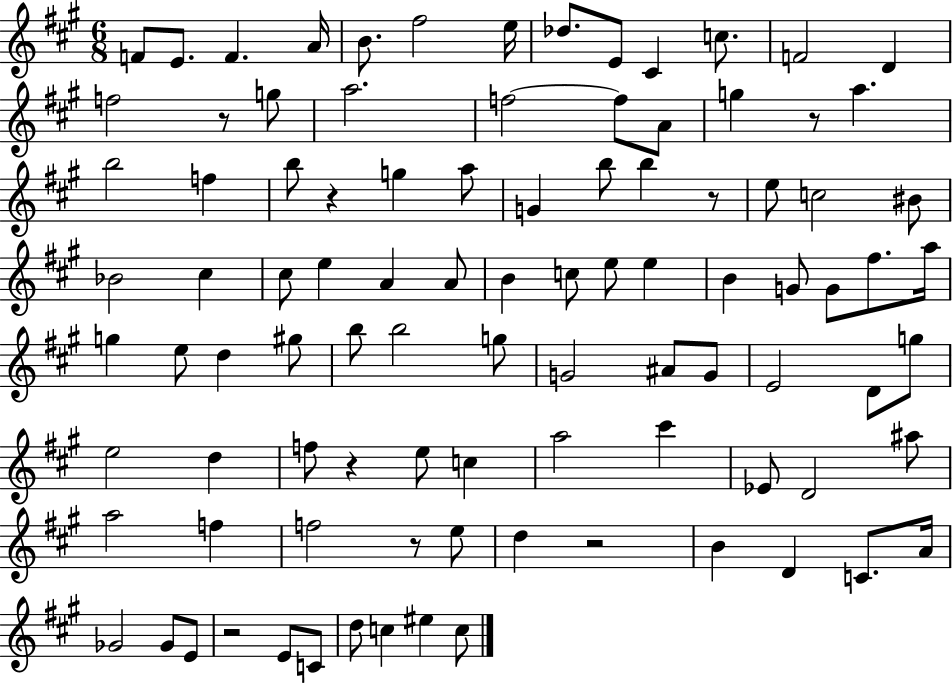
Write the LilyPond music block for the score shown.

{
  \clef treble
  \numericTimeSignature
  \time 6/8
  \key a \major
  f'8 e'8. f'4. a'16 | b'8. fis''2 e''16 | des''8. e'8 cis'4 c''8. | f'2 d'4 | \break f''2 r8 g''8 | a''2. | f''2~ f''8 a'8 | g''4 r8 a''4. | \break b''2 f''4 | b''8 r4 g''4 a''8 | g'4 b''8 b''4 r8 | e''8 c''2 bis'8 | \break bes'2 cis''4 | cis''8 e''4 a'4 a'8 | b'4 c''8 e''8 e''4 | b'4 g'8 g'8 fis''8. a''16 | \break g''4 e''8 d''4 gis''8 | b''8 b''2 g''8 | g'2 ais'8 g'8 | e'2 d'8 g''8 | \break e''2 d''4 | f''8 r4 e''8 c''4 | a''2 cis'''4 | ees'8 d'2 ais''8 | \break a''2 f''4 | f''2 r8 e''8 | d''4 r2 | b'4 d'4 c'8. a'16 | \break ges'2 ges'8 e'8 | r2 e'8 c'8 | d''8 c''4 eis''4 c''8 | \bar "|."
}